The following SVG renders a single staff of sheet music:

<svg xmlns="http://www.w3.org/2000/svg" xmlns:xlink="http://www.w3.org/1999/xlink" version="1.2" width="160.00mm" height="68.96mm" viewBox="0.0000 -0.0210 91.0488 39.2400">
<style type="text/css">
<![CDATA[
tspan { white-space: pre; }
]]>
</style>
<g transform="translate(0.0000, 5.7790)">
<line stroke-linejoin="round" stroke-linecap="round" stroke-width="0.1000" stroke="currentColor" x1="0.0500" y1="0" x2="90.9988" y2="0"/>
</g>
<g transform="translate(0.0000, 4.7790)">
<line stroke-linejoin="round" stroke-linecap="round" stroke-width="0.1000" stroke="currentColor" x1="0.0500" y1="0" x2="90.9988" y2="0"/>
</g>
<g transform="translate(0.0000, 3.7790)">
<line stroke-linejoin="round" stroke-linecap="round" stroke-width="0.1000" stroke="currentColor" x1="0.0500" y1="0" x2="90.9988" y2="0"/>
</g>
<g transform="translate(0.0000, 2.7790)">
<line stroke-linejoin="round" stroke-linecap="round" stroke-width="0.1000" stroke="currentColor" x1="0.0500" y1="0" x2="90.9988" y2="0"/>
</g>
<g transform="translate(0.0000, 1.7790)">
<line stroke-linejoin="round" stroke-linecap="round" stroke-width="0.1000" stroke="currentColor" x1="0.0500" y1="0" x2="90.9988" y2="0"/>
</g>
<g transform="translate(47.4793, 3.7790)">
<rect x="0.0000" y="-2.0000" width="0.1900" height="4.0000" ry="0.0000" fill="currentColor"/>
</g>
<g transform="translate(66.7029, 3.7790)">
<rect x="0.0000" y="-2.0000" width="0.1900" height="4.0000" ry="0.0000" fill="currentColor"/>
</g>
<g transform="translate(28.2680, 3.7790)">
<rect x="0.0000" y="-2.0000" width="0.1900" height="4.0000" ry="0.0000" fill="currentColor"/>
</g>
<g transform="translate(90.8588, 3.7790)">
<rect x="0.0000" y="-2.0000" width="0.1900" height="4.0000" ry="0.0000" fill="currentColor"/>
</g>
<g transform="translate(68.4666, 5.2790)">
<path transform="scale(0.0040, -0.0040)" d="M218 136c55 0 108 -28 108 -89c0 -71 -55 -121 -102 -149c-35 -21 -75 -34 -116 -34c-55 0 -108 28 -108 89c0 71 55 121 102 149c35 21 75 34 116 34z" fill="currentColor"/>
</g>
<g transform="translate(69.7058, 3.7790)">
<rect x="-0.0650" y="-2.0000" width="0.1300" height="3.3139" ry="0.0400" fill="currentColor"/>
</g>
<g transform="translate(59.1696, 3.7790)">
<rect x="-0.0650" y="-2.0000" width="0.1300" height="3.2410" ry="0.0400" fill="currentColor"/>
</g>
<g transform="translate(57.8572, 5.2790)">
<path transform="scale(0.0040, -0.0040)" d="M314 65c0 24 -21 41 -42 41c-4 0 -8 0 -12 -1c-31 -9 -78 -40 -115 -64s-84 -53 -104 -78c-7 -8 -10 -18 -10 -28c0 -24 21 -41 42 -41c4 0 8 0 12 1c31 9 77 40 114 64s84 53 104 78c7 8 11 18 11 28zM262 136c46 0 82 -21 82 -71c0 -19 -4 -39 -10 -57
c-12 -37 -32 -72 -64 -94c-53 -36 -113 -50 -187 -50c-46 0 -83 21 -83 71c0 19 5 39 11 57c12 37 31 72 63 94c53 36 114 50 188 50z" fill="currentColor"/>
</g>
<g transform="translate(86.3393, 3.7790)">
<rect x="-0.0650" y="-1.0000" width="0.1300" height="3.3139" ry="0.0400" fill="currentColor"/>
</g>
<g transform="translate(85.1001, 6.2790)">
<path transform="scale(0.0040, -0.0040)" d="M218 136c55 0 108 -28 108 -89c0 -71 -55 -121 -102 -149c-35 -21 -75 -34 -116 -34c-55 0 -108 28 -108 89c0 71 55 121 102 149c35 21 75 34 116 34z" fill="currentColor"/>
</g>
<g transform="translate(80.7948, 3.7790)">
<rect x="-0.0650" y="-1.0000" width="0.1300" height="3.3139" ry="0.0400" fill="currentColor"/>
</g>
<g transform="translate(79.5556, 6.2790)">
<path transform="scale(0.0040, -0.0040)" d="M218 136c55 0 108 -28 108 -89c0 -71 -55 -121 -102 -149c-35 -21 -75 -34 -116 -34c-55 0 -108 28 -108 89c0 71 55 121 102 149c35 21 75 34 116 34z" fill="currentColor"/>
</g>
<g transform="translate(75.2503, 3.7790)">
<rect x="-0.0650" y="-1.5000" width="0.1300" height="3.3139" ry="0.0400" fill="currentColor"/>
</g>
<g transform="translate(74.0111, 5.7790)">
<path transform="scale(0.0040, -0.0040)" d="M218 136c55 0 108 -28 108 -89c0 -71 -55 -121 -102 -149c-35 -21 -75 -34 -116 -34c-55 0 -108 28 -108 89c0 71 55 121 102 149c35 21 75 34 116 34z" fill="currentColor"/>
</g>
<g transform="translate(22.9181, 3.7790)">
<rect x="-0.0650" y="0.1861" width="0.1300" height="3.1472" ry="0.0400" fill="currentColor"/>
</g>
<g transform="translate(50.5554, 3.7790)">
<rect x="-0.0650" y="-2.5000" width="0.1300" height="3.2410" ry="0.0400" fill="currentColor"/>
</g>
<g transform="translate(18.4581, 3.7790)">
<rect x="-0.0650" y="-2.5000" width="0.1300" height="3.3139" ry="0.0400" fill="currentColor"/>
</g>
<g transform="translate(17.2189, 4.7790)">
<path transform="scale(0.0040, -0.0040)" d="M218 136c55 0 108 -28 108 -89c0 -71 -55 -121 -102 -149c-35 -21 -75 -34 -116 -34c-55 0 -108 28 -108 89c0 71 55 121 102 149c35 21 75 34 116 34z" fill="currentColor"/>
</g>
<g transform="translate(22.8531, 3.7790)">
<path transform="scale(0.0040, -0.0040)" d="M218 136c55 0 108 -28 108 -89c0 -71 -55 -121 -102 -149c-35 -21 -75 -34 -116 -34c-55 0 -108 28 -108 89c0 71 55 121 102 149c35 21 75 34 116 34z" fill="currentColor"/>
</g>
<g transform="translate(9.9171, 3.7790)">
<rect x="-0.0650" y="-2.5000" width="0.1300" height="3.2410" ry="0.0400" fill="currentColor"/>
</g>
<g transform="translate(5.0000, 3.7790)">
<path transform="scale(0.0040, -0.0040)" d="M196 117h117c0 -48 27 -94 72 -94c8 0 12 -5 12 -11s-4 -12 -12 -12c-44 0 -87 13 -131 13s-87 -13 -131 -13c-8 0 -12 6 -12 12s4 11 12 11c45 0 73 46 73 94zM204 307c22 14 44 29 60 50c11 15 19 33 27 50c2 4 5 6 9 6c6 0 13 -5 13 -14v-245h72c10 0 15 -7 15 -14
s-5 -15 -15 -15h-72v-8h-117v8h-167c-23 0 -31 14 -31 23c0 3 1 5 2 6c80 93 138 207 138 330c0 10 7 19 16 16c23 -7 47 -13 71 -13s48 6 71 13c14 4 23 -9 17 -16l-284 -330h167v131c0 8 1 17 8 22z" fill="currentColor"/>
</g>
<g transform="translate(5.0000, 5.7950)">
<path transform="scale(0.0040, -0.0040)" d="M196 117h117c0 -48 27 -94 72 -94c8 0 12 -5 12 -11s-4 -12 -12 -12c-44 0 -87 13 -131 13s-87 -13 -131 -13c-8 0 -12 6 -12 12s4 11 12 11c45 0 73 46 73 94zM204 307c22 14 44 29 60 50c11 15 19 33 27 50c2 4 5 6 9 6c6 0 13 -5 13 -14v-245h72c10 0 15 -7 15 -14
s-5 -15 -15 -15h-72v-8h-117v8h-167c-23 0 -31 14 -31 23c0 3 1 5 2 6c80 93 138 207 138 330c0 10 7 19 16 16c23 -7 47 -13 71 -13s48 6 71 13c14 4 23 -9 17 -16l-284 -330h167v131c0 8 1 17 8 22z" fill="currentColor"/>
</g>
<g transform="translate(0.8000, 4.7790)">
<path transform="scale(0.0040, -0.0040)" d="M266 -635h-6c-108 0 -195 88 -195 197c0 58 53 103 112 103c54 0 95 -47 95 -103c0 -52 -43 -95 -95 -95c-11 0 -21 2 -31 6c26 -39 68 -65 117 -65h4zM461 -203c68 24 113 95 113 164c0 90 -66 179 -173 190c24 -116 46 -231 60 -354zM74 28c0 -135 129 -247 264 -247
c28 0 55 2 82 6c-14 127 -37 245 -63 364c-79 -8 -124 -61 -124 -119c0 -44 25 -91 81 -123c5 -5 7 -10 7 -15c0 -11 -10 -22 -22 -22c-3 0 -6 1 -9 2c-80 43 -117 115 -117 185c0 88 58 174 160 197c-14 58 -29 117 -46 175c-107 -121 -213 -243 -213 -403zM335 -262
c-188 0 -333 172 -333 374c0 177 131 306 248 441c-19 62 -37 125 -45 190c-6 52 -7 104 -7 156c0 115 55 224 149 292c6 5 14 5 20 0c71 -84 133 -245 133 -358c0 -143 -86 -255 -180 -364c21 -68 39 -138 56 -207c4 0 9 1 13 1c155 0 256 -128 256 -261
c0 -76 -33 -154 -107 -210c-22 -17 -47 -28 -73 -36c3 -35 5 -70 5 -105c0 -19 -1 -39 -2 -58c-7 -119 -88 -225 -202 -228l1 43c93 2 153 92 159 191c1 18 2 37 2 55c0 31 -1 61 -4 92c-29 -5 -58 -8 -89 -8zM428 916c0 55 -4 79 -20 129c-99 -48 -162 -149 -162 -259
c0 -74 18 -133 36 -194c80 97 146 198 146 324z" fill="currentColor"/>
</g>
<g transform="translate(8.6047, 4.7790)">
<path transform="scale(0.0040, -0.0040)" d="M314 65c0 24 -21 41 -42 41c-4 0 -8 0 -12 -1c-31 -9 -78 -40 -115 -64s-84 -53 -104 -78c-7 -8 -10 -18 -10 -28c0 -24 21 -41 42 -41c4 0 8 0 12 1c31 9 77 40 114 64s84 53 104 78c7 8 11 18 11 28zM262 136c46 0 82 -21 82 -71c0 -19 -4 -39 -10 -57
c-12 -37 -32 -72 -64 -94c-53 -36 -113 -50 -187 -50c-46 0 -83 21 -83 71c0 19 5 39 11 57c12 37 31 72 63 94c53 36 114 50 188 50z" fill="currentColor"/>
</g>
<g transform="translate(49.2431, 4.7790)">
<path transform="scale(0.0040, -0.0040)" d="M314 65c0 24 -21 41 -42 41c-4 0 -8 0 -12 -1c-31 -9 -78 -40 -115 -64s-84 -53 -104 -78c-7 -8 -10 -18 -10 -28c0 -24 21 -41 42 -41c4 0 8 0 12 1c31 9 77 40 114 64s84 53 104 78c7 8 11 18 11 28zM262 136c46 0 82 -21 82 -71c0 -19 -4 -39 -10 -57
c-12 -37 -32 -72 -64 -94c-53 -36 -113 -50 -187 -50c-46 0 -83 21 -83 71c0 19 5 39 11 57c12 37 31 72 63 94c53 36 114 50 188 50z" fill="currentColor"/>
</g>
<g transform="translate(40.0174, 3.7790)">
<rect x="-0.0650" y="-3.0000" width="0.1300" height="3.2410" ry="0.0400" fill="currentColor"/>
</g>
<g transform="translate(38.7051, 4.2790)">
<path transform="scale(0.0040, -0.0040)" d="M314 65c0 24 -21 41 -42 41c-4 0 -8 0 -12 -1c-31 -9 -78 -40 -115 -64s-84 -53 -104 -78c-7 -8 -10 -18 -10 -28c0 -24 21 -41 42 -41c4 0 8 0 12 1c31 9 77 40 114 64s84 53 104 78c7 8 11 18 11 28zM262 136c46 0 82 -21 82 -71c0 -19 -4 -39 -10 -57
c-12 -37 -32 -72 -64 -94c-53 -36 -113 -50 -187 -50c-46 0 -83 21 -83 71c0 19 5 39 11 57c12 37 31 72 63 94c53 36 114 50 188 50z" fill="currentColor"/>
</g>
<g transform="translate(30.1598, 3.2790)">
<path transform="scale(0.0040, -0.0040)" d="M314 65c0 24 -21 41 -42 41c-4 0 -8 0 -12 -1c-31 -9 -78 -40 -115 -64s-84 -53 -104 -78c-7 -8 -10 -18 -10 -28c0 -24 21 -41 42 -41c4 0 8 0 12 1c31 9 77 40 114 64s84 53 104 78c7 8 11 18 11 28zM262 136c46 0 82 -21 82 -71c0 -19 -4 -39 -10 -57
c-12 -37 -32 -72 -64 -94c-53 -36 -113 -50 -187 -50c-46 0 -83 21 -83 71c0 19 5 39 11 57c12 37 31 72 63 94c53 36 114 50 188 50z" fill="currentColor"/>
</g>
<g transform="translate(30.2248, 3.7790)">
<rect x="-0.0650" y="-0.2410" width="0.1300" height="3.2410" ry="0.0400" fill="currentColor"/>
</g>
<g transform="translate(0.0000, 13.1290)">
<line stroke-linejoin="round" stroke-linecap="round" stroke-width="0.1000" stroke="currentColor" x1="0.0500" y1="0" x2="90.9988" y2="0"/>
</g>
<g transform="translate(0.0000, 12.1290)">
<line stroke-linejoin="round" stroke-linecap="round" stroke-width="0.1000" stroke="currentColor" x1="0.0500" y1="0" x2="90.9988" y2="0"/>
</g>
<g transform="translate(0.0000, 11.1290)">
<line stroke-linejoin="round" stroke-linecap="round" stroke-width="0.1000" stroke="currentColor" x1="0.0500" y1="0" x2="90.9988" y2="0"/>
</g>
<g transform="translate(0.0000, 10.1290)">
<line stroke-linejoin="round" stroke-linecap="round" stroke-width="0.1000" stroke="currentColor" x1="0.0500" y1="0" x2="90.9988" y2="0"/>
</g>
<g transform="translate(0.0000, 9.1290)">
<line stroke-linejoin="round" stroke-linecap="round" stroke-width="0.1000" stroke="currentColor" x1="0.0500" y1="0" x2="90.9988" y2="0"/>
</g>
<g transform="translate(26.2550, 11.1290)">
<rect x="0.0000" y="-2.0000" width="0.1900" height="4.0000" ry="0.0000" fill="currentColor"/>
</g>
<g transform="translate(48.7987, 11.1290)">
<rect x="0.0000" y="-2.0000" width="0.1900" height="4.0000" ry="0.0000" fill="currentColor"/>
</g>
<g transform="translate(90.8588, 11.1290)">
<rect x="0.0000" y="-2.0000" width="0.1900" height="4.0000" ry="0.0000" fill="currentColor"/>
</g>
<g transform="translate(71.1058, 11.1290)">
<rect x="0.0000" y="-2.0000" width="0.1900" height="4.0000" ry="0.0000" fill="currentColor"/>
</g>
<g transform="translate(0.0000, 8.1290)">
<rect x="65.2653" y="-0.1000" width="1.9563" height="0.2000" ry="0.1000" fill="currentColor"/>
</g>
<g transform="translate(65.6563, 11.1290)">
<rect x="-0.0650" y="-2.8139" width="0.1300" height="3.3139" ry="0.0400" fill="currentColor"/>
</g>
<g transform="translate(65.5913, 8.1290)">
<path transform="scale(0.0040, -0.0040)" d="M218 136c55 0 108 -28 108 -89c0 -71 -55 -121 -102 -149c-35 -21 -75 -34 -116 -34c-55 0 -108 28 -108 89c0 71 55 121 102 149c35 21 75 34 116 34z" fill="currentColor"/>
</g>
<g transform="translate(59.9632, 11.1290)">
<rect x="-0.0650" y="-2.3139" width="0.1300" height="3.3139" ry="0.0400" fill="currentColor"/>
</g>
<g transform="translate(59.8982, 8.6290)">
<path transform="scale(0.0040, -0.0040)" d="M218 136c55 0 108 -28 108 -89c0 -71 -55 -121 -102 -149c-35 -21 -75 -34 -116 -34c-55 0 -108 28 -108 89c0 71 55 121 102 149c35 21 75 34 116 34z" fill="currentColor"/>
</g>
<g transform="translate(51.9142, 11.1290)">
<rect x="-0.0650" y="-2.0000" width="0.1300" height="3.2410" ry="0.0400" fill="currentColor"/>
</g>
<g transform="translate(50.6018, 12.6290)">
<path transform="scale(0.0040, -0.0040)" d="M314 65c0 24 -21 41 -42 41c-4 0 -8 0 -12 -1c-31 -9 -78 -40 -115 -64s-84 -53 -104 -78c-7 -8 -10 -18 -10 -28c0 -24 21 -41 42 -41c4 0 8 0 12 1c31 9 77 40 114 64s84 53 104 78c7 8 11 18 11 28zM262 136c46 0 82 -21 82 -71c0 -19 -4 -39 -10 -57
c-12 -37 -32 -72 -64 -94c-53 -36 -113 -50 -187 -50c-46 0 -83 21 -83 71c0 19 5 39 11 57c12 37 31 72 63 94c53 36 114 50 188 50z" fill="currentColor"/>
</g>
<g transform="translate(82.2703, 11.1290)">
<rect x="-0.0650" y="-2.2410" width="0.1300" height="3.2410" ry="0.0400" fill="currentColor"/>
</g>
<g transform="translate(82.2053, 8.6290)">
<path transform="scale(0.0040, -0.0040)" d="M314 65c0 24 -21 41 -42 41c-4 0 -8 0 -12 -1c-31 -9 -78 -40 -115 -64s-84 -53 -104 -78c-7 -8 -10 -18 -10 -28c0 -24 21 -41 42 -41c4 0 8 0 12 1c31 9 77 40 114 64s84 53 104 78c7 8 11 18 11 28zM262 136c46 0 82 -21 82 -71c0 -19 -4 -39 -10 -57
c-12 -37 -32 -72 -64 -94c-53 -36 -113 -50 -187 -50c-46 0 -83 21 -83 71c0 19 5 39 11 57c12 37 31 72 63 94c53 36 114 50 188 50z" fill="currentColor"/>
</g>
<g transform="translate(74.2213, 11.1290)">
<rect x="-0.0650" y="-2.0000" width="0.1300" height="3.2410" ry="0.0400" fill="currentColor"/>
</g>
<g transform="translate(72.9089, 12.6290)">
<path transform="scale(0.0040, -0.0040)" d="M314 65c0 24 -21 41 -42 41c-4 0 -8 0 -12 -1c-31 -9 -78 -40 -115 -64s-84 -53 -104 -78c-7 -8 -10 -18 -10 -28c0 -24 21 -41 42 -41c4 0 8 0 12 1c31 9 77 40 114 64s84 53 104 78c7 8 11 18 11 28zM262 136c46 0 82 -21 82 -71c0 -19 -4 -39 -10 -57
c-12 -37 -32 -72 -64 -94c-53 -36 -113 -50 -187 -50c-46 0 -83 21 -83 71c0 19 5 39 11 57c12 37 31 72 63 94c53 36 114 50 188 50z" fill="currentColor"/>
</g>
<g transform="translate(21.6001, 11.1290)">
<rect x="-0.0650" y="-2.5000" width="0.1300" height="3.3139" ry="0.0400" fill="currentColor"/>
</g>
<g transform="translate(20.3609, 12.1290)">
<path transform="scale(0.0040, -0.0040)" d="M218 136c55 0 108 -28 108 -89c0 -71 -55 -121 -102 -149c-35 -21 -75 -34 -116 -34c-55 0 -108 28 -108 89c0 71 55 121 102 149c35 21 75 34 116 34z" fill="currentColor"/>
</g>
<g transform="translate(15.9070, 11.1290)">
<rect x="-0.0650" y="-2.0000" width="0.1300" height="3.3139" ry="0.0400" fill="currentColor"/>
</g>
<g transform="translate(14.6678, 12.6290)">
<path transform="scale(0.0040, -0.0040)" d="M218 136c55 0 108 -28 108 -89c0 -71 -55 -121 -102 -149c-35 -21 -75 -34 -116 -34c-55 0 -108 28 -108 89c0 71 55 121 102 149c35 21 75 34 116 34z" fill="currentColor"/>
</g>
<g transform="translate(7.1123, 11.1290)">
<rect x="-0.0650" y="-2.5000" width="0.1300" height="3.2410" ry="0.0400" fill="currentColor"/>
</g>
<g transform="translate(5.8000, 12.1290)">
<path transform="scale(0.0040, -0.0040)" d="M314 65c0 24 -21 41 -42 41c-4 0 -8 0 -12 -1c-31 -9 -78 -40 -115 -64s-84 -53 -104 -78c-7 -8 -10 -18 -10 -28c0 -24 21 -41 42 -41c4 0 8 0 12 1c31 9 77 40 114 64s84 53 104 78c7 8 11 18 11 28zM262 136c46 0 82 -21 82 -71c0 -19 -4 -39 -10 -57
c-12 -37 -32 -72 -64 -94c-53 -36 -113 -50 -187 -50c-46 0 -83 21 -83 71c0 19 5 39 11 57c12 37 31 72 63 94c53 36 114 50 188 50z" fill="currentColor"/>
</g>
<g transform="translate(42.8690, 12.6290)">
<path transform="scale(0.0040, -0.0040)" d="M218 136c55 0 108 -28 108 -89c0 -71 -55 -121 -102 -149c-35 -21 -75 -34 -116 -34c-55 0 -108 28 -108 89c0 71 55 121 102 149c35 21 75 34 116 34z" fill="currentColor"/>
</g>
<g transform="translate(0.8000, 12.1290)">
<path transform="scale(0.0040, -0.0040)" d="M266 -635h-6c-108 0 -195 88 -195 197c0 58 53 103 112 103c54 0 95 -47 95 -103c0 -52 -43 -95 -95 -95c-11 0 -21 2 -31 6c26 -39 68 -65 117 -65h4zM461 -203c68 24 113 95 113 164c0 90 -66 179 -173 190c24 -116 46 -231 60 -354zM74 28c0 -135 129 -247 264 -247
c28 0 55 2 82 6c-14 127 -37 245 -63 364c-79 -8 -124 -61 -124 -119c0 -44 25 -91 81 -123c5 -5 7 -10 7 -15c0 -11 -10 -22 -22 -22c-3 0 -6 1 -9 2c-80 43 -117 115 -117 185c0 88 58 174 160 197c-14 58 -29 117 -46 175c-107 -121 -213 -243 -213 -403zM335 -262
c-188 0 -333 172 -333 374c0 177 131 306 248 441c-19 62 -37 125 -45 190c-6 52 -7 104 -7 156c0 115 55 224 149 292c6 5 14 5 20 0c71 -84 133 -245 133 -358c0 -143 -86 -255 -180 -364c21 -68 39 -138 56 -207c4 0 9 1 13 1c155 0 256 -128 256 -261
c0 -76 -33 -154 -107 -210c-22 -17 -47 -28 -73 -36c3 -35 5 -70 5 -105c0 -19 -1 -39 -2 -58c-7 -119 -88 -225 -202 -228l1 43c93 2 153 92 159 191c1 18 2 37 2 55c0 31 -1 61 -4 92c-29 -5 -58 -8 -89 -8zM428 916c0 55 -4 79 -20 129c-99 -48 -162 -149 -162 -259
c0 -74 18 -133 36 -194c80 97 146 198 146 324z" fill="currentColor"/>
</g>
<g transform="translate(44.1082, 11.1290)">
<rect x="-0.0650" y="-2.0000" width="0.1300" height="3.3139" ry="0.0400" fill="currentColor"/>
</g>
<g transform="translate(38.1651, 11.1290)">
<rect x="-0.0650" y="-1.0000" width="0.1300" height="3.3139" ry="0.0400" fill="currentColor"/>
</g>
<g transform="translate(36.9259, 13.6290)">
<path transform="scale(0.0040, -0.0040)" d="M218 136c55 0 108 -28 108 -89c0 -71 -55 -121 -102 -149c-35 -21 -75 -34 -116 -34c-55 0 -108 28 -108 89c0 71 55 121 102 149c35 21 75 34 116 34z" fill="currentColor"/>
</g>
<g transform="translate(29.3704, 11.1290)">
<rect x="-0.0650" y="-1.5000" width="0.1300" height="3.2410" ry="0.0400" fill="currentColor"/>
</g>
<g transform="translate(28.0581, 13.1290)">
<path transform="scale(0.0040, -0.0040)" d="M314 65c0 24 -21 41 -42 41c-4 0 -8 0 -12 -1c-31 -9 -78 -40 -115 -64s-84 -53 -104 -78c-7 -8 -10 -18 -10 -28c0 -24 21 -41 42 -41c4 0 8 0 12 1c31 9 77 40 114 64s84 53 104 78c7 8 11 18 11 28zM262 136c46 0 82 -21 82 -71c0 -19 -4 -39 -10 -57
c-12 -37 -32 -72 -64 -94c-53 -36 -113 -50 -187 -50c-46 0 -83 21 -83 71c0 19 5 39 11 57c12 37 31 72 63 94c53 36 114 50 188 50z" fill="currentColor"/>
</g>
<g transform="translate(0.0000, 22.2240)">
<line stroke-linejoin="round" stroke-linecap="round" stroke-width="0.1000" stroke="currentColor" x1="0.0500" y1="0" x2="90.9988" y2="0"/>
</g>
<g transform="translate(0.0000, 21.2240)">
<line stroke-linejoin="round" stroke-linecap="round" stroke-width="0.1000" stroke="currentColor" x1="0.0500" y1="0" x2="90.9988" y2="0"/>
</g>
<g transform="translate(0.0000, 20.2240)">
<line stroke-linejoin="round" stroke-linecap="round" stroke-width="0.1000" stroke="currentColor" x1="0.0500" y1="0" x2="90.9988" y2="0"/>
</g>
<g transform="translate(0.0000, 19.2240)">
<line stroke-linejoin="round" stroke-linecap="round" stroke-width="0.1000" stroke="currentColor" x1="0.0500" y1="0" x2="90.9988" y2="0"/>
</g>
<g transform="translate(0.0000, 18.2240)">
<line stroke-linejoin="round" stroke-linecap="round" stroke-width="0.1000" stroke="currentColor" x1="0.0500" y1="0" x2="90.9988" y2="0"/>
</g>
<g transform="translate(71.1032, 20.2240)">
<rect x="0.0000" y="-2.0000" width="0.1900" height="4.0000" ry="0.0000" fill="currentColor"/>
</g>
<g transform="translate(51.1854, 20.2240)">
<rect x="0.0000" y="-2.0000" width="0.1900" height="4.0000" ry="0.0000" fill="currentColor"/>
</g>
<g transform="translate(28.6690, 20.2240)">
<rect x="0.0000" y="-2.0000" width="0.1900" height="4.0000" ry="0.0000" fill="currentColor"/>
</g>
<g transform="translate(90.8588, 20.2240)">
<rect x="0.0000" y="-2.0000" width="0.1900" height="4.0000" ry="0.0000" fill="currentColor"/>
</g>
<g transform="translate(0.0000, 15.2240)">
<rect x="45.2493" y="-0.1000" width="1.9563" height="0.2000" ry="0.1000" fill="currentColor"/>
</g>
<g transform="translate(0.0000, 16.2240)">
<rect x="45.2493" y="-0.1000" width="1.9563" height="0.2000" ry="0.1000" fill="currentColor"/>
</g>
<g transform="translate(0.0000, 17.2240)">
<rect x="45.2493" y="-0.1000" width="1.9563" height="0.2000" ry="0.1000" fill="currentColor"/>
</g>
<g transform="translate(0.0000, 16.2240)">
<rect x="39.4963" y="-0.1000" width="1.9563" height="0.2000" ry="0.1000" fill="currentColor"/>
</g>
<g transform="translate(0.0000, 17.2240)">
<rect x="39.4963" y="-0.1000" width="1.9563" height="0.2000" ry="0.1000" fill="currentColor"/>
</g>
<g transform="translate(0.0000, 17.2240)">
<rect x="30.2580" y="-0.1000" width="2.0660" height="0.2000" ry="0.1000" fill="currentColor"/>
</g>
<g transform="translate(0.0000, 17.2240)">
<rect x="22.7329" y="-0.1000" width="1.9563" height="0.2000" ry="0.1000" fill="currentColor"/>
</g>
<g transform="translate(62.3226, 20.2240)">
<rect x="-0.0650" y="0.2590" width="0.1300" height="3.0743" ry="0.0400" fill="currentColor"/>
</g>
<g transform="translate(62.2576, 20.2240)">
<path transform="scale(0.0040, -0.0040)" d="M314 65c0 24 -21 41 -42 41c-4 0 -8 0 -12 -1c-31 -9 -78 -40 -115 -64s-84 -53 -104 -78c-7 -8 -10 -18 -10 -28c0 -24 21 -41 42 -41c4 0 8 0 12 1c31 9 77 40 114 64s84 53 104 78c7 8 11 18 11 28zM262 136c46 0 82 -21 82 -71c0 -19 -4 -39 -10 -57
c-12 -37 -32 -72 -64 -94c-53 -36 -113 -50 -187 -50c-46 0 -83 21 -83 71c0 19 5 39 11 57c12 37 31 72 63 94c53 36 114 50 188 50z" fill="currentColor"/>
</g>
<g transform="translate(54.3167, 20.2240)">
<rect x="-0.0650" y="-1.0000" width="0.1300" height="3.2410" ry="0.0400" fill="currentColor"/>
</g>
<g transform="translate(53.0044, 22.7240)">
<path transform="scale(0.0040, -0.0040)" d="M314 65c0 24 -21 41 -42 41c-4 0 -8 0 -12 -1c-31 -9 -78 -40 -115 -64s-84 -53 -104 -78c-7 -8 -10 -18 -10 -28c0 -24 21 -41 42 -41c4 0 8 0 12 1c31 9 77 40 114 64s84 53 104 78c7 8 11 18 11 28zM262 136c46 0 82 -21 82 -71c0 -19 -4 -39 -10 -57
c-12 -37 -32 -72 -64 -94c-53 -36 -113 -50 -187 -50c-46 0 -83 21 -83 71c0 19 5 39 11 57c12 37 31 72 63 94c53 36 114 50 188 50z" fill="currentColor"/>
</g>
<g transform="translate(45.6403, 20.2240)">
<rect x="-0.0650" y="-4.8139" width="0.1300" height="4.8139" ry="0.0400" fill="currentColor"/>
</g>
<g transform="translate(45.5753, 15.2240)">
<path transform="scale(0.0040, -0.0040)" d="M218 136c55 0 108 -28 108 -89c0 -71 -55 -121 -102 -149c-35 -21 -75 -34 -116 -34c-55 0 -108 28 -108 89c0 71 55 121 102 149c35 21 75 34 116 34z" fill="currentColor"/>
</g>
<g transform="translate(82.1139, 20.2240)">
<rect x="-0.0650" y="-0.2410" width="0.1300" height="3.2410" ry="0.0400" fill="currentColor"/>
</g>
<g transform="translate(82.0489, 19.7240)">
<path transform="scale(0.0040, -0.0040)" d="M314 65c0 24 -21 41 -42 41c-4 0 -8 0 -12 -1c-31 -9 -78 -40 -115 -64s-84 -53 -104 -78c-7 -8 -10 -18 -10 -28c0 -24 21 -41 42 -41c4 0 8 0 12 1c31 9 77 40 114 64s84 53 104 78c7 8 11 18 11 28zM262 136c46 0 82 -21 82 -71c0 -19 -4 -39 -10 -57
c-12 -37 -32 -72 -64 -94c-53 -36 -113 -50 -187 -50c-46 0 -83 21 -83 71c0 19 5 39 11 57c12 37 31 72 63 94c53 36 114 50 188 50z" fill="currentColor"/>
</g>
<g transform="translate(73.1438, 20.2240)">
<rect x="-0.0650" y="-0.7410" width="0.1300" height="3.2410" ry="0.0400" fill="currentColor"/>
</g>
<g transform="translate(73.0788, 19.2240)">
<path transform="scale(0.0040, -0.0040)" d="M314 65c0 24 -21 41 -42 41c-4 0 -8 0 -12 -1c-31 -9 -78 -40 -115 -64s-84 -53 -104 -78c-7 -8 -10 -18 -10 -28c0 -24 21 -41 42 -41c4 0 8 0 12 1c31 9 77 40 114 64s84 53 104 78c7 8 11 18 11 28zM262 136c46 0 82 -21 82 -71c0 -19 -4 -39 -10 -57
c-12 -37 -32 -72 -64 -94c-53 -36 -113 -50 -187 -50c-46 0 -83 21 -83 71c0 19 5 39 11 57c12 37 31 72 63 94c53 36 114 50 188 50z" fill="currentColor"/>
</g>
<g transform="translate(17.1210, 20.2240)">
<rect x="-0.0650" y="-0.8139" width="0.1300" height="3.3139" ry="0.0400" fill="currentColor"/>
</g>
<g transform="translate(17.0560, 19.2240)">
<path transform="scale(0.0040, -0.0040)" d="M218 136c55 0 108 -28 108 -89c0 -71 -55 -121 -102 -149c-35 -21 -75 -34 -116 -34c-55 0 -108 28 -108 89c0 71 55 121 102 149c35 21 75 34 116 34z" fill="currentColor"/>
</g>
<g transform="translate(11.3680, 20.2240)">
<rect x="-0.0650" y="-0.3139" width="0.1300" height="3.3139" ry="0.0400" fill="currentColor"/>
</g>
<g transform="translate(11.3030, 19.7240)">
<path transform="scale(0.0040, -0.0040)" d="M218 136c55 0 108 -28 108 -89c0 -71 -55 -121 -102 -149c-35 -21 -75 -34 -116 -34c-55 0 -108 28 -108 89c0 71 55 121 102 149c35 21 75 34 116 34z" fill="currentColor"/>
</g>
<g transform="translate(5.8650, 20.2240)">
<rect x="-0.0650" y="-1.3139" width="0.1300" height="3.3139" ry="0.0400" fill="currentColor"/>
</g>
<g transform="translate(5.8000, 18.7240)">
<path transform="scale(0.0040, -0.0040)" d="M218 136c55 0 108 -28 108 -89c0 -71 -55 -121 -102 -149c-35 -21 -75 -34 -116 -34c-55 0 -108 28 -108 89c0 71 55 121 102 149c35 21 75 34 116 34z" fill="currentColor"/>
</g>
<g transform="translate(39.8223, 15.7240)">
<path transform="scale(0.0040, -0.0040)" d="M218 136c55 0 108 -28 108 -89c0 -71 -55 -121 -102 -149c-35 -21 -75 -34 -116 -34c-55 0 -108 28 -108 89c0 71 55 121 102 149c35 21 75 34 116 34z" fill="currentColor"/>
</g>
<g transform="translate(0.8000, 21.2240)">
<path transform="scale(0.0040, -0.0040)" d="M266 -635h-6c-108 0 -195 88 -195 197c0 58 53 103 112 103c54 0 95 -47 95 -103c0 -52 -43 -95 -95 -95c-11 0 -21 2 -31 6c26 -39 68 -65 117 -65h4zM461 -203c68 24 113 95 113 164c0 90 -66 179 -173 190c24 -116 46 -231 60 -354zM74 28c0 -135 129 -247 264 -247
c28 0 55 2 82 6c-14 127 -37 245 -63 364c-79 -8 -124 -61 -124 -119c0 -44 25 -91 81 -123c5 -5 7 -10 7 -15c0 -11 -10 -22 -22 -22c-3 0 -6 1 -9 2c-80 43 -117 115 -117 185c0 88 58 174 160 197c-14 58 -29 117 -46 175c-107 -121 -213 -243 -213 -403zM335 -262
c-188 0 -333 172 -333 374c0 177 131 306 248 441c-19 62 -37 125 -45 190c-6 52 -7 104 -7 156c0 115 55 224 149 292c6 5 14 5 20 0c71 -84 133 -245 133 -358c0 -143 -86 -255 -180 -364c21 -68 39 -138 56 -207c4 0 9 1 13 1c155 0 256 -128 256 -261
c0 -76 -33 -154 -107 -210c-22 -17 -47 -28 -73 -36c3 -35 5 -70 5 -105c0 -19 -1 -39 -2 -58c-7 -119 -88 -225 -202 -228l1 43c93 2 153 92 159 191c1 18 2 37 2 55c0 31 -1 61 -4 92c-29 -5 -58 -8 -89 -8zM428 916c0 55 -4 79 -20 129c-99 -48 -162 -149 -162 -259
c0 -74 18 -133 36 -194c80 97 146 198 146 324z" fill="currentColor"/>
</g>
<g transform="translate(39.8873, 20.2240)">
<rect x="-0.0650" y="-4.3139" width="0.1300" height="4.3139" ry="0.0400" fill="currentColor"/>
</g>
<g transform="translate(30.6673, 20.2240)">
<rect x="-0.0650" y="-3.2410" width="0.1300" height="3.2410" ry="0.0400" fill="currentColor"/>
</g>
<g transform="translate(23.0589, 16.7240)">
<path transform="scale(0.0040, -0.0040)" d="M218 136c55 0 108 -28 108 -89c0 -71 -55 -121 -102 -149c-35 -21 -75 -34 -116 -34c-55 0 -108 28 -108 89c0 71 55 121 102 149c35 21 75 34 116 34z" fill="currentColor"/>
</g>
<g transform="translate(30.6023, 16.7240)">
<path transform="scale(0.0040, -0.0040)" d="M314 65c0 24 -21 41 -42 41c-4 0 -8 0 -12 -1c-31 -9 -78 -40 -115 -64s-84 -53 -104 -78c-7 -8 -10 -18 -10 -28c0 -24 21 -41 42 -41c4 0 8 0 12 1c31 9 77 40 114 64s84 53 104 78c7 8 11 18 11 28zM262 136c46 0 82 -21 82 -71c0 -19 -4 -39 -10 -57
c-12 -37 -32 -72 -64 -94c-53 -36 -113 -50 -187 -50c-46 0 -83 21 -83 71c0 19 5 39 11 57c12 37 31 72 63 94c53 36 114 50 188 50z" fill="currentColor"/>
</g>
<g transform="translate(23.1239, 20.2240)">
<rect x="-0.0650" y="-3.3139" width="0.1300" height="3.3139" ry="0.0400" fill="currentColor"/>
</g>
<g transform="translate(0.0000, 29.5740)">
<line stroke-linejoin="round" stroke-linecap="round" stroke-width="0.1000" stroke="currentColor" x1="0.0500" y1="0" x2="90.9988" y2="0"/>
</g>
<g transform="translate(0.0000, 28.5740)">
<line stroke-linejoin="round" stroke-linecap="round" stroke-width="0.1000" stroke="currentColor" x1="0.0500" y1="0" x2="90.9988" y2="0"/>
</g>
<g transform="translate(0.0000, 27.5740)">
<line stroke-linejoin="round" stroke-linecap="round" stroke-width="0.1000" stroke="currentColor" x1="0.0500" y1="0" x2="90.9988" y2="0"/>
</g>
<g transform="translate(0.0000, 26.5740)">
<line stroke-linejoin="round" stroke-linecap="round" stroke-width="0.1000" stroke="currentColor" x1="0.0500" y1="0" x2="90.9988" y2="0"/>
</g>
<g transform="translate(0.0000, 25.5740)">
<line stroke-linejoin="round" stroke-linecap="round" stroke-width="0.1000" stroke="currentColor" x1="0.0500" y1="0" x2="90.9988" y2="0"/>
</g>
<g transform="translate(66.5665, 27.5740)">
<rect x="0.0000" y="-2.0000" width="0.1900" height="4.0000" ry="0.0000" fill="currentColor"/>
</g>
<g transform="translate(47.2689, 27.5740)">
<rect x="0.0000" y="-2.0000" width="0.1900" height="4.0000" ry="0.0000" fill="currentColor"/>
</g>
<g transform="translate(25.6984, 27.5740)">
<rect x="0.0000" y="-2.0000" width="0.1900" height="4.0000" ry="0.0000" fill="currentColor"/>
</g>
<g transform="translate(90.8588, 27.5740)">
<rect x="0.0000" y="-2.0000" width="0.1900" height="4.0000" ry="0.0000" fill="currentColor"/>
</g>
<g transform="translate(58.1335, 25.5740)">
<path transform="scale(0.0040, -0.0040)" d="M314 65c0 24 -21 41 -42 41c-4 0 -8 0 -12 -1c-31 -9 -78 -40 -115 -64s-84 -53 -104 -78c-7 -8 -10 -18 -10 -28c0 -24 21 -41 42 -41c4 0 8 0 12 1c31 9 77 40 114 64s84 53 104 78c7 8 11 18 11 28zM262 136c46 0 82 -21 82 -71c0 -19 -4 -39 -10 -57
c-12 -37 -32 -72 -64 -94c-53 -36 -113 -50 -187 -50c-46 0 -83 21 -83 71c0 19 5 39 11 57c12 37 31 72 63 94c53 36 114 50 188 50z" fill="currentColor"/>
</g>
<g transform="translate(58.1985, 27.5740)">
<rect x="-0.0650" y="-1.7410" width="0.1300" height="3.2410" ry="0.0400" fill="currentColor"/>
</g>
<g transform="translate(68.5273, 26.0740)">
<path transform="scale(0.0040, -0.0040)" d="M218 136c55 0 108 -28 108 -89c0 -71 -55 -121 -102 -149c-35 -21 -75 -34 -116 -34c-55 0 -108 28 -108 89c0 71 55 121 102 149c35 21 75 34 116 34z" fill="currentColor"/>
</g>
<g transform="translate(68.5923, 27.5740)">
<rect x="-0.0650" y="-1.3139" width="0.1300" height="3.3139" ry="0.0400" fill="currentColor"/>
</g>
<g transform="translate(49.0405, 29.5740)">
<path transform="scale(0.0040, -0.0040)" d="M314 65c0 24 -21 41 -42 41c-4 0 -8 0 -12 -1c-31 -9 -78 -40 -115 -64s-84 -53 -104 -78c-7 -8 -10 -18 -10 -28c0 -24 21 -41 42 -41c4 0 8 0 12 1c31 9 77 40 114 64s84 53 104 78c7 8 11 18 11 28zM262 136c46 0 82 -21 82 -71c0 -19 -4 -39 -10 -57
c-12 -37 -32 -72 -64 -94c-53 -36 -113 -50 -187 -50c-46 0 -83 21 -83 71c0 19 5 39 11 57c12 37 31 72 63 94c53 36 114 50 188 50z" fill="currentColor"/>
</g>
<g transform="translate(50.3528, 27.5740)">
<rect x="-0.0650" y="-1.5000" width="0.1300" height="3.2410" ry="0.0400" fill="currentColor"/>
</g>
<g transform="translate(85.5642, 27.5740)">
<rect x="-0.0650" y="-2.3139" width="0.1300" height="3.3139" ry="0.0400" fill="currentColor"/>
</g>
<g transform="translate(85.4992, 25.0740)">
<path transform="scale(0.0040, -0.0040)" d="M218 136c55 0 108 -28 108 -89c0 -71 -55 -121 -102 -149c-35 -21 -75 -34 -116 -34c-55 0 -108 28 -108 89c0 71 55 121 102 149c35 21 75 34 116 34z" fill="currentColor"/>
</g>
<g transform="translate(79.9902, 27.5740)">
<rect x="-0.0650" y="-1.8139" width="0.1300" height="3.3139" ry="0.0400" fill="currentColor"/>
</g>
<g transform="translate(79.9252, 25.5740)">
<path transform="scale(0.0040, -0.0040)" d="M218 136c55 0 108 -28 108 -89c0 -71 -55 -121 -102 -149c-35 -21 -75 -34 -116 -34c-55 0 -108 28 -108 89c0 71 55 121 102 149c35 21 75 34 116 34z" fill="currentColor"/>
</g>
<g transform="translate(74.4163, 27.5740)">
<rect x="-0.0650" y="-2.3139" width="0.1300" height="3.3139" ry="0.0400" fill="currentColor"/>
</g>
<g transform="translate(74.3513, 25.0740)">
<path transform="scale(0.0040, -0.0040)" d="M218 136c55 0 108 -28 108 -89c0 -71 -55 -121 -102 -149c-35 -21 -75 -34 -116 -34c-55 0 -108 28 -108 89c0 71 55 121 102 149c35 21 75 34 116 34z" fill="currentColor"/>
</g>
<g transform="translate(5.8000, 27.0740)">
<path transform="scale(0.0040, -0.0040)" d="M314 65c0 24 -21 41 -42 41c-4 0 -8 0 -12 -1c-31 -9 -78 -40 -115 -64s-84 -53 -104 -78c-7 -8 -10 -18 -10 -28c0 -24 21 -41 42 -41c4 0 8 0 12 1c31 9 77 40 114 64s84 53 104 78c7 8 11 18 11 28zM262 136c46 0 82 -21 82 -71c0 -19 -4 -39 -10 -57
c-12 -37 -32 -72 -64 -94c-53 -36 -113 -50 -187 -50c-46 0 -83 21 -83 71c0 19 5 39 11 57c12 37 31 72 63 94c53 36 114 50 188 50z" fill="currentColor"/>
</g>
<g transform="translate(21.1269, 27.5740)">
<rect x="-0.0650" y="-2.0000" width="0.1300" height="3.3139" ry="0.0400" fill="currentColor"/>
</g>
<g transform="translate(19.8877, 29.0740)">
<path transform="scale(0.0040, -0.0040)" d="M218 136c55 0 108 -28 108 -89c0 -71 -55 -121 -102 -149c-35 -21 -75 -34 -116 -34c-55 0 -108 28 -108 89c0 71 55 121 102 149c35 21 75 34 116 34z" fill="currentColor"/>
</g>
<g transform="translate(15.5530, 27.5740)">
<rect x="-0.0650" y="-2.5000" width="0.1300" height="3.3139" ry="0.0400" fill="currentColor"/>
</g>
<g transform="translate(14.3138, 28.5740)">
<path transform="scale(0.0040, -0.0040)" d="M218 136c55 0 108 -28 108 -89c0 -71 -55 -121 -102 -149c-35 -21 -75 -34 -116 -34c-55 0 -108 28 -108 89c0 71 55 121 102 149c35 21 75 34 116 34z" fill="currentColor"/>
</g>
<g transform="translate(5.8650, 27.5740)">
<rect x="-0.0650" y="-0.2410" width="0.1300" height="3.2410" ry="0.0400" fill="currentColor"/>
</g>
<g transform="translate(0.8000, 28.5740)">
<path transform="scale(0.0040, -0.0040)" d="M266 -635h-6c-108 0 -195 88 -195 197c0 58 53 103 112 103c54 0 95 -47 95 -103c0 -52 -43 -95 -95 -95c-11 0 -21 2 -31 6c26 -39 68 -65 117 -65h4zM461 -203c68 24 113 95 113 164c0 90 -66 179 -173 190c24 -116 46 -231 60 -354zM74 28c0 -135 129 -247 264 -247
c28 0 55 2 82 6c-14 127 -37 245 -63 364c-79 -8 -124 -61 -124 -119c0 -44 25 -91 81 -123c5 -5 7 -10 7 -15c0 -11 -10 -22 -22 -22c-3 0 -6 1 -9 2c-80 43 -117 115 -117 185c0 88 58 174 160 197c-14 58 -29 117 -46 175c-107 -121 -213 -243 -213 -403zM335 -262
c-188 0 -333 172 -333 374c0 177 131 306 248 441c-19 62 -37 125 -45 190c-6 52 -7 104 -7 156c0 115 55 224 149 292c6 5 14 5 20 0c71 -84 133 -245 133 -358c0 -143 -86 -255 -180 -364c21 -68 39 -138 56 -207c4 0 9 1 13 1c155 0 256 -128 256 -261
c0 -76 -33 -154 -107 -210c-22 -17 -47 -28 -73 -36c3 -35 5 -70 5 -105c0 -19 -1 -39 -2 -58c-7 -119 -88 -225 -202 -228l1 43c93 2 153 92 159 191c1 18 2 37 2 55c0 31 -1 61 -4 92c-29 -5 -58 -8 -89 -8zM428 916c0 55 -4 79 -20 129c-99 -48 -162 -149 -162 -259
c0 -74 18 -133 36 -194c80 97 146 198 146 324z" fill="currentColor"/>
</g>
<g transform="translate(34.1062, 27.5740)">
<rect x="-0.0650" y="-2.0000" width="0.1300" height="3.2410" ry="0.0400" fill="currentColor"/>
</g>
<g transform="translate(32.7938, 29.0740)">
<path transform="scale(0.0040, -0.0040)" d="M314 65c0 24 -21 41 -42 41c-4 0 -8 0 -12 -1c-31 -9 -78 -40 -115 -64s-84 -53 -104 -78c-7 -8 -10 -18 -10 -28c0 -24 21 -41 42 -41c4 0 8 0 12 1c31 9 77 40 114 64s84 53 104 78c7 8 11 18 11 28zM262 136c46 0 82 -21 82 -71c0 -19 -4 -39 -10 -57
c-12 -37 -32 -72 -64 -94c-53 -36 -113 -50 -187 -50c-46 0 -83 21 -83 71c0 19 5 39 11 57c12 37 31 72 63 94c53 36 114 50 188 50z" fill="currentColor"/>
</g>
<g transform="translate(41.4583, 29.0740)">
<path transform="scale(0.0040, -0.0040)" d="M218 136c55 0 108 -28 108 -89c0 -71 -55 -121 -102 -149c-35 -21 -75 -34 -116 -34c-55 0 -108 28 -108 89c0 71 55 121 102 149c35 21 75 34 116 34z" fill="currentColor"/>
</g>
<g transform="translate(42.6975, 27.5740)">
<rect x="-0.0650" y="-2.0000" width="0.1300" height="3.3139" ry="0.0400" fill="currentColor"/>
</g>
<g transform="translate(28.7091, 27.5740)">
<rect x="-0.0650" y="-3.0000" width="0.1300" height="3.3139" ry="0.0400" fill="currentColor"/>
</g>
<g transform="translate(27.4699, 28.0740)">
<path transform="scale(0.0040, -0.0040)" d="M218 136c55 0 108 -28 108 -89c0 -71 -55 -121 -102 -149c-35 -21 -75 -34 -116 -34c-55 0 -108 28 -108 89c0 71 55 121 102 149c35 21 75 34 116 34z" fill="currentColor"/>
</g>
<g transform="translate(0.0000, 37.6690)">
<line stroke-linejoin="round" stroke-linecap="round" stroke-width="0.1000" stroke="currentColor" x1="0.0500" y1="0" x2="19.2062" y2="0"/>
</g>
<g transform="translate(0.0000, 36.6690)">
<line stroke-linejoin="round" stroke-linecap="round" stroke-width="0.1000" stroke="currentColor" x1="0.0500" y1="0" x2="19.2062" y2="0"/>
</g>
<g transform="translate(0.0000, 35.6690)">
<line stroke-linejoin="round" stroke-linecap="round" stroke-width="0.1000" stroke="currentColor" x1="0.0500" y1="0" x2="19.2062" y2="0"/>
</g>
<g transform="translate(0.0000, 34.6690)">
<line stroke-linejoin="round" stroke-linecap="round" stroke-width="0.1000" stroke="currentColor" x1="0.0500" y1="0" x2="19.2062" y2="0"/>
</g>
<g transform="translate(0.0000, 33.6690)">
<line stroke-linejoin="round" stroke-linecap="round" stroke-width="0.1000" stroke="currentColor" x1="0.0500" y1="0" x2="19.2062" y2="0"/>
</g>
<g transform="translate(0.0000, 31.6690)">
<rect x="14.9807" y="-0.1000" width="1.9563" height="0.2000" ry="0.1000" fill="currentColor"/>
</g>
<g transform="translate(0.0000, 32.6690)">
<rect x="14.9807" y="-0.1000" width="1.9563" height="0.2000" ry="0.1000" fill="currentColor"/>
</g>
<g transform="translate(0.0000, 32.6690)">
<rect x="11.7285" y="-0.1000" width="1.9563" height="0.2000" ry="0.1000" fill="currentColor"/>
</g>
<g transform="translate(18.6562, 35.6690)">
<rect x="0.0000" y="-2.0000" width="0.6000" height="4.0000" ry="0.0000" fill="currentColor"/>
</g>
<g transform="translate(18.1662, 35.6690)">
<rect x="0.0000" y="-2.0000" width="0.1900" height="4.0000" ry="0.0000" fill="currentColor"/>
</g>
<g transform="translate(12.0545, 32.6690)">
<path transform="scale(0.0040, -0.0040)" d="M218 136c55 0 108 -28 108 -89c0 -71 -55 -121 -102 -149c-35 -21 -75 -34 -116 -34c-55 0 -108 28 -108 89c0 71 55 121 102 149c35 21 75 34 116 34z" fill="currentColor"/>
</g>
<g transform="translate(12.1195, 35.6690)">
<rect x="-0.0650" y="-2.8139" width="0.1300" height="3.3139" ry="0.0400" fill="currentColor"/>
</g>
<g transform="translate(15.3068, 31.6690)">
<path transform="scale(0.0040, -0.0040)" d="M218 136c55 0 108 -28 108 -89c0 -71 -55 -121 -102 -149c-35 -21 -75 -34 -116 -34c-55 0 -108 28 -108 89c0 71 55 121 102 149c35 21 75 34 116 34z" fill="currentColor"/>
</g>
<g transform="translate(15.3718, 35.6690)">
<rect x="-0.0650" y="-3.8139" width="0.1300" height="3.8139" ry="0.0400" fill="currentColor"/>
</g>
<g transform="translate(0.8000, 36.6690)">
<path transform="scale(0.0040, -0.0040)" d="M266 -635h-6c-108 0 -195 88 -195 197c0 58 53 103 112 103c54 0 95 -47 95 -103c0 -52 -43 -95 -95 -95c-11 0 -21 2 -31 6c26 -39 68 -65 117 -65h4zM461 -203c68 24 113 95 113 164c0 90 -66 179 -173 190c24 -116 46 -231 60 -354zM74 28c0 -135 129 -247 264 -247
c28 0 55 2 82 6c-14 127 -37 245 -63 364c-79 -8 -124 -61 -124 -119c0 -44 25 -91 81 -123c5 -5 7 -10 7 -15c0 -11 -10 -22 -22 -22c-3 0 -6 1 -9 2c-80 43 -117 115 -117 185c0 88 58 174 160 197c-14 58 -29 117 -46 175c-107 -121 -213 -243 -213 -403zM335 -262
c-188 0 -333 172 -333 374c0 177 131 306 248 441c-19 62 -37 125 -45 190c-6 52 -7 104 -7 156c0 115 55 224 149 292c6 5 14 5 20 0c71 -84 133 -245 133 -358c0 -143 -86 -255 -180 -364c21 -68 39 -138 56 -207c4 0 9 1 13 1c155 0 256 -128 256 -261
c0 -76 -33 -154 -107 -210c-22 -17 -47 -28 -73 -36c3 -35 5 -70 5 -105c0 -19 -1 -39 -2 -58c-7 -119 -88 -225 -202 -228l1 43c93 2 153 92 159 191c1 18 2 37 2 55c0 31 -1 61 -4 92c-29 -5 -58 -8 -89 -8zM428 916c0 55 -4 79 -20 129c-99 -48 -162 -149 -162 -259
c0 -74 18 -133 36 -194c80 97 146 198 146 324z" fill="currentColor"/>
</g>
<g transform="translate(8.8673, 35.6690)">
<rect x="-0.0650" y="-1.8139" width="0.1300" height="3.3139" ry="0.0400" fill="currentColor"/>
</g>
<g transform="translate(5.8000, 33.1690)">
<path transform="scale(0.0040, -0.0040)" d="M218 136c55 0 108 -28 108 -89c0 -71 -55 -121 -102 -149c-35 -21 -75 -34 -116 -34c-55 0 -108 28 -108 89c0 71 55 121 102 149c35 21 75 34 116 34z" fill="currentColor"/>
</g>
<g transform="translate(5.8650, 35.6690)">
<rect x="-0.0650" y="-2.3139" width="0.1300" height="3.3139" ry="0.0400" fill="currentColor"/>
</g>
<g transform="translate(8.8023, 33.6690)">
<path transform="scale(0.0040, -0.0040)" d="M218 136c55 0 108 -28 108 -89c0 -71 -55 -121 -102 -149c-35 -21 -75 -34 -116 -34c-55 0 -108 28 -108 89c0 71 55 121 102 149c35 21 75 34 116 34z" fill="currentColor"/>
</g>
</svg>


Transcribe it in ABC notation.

X:1
T:
M:4/4
L:1/8
K:C
G4 G2 B2 | c4 A4 | G4 F4 | F2 E2 D2 D2 |
G4 F2 G2 | E4 D2 F2 | F4 g2 a2 | F4 g4 |
e2 c2 d2 b2 | b4 d'2 e'2 | D4 B4 | d4 c4 |
c4 G2 F2 | A2 F4 F2 | E4 f4 | e2 g2 f2 g2 |
g2 f2 a2 c'2 |]